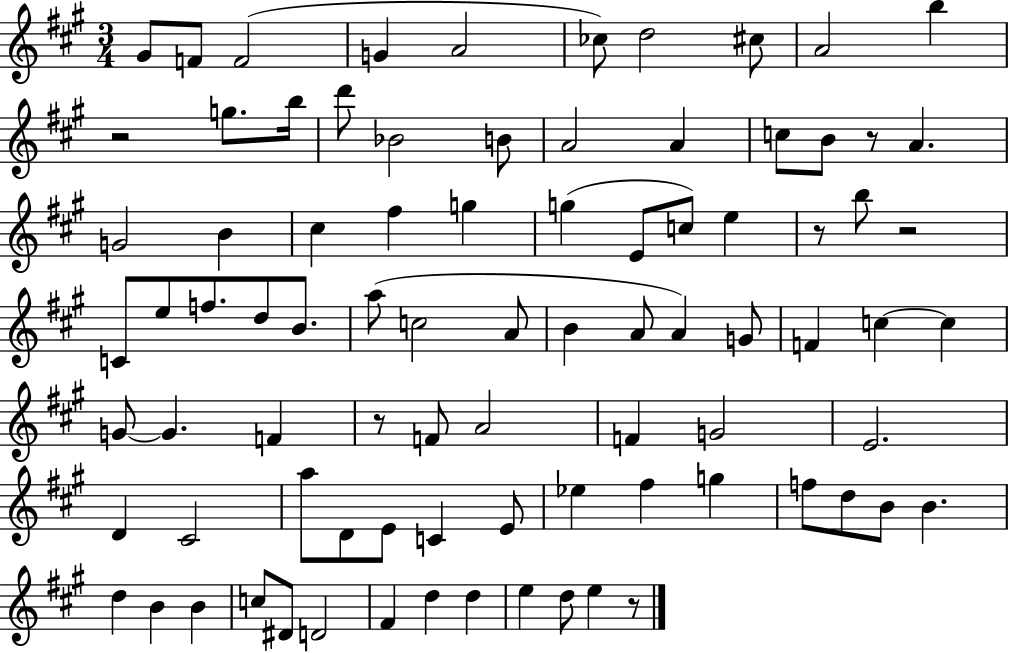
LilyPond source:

{
  \clef treble
  \numericTimeSignature
  \time 3/4
  \key a \major
  gis'8 f'8 f'2( | g'4 a'2 | ces''8) d''2 cis''8 | a'2 b''4 | \break r2 g''8. b''16 | d'''8 bes'2 b'8 | a'2 a'4 | c''8 b'8 r8 a'4. | \break g'2 b'4 | cis''4 fis''4 g''4 | g''4( e'8 c''8) e''4 | r8 b''8 r2 | \break c'8 e''8 f''8. d''8 b'8. | a''8( c''2 a'8 | b'4 a'8 a'4) g'8 | f'4 c''4~ c''4 | \break g'8~ g'4. f'4 | r8 f'8 a'2 | f'4 g'2 | e'2. | \break d'4 cis'2 | a''8 d'8 e'8 c'4 e'8 | ees''4 fis''4 g''4 | f''8 d''8 b'8 b'4. | \break d''4 b'4 b'4 | c''8 dis'8 d'2 | fis'4 d''4 d''4 | e''4 d''8 e''4 r8 | \break \bar "|."
}